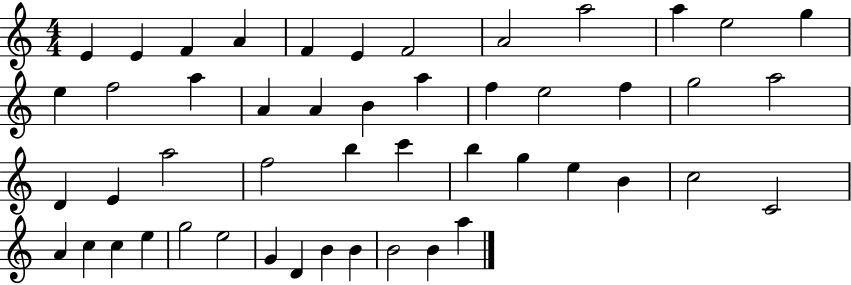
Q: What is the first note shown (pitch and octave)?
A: E4